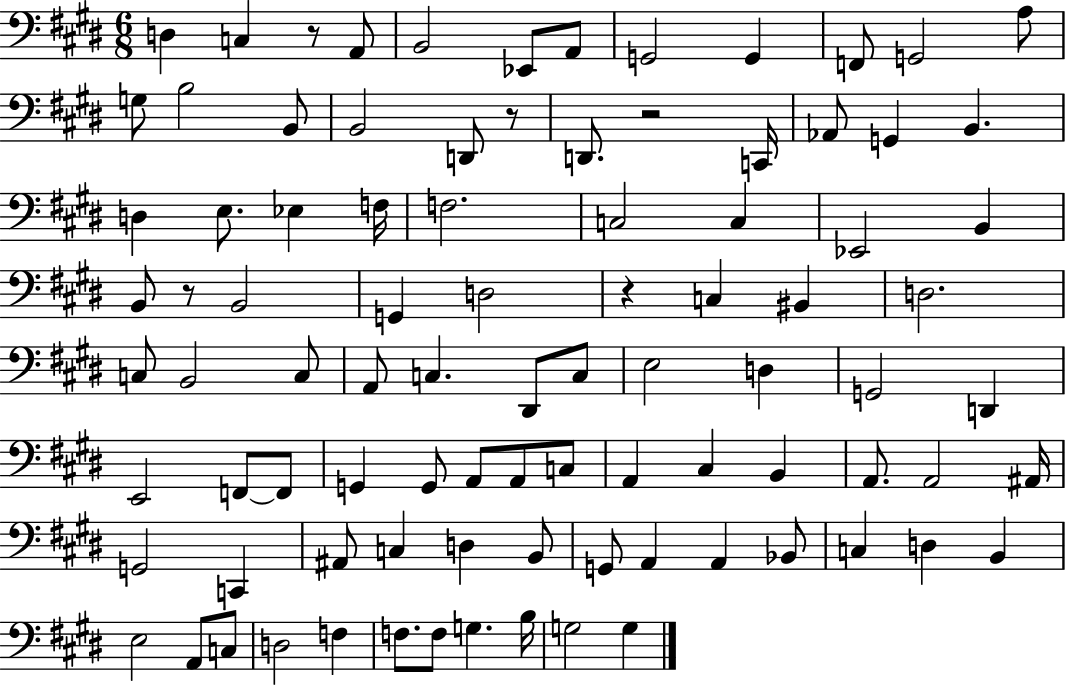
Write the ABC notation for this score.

X:1
T:
M:6/8
L:1/8
K:E clef=bass
=D,2 =C,2 z A,, | B,,4 _E,, A,, | =G,,4 =G,,2 | =F,, =G,,4 A, |
=G, B,4 B,, | B,,4 =D,, z | =D,,3/2 z4 =C,,/2 | _A,, =G,,2 B,,3 |
=D,2 E,3/2 _E,2 =F,/2 | =F,6 | =C,4 =C,2 | _E,,4 B,,2 |
B,, z B,,4 | =G,,2 =D,4 | z2 =C,2 ^B,,2 | =D,6 |
=C, B,,4 =C, | A,, =C,3 D,, =C, | E,4 =D,2 | =G,,4 =D,,2 |
E,,4 =F,,- =F,, | =G,,2 =G,, A,, A,, =C, | A,,2 C,2 B,,2 | A,,3/2 A,,4 ^A,,/2 |
=G,,4 =C,,2 | ^A,, =C,2 =D,2 B,, | =G,, A,,2 A,,2 _B,, | =C,2 =D,2 B,,2 |
E,4 A,, =C, | =D,4 =F,2 | =F,3/2 =F, =G,3 B,/2 | =G,4 =G,2 |]